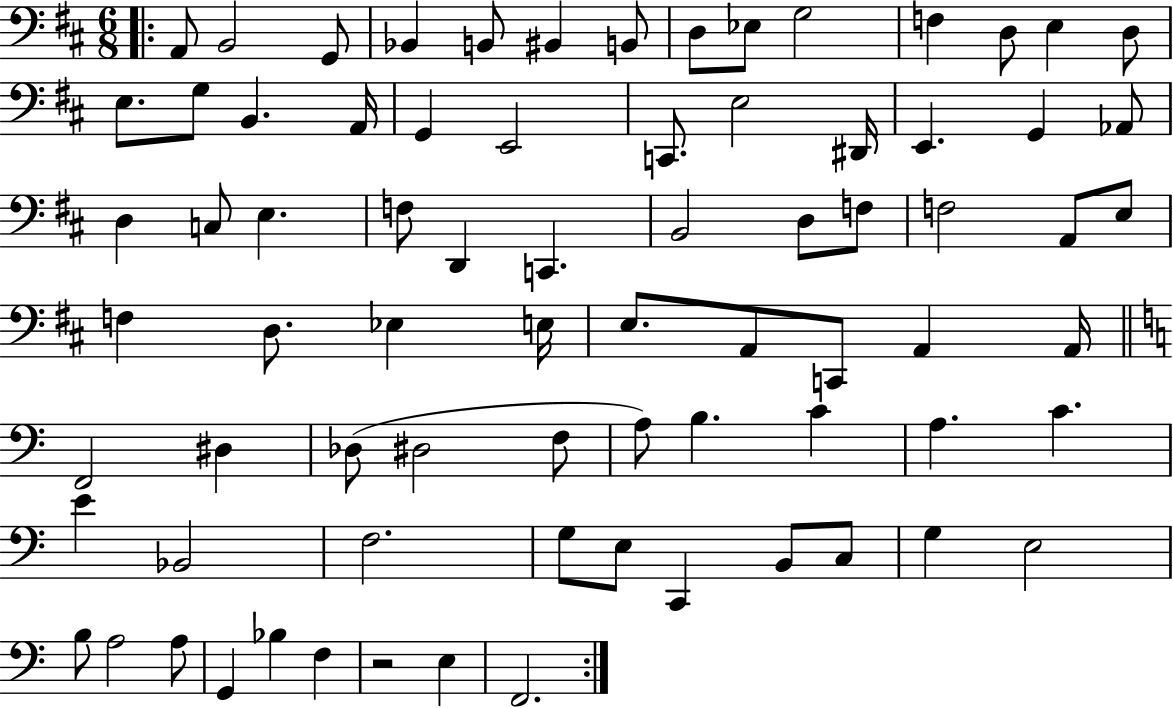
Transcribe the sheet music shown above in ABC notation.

X:1
T:
M:6/8
L:1/8
K:D clef=bass
|: A,, B,,4 G,, | _B,,2 =B,, ^B,,2 =B,, | D, _E, G,4 | =F,2 D, E,2 D, |
E,3/2 G, B,,3 A,,/2 | G,,2 E,,4 | =C,,3/2 E,4 ^D,,/2 | E,,3 G,,2 _A,, |
D,2 =C, E,3 | =F, D,,2 =C,,3 | B,,4 D, =F, | =F,4 A,, E, |
=F,2 D,3/2 _E,2 =E,/2 | E,3/2 A,, =C,, A,,2 A,,/2 ||
K:C clef=bass
F,,4 ^D,2 | (_D, ^D,4 F, | A,) B,3 C2 | A,3 C3 |
E2 _B,,4 | F,6 | G, E, C,,2 B,, C, | G,2 E,4 |
B, A,4 A, | G,,2 _B,2 F,2 | z4 E,2 | F,,6 :|